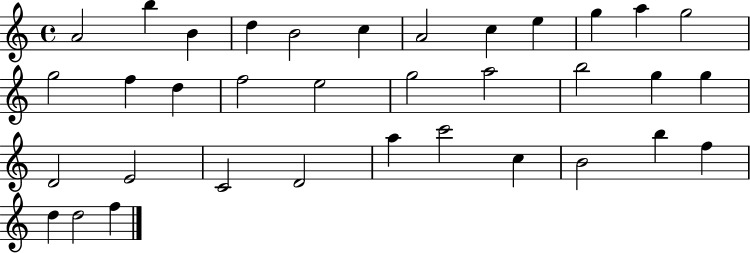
X:1
T:
M:C
L:1/8
K:C
A4 b2 B2 | d2 B4 c2 | A4 c2 e2 | g2 a2 g4 |
g4 f2 d2 | f4 e4 | g4 a4 | b4 g2 g2 |
D4 E4 | C4 D4 | a2 c'4 c2 | B4 b2 f2 |
d2 d4 f2 |]